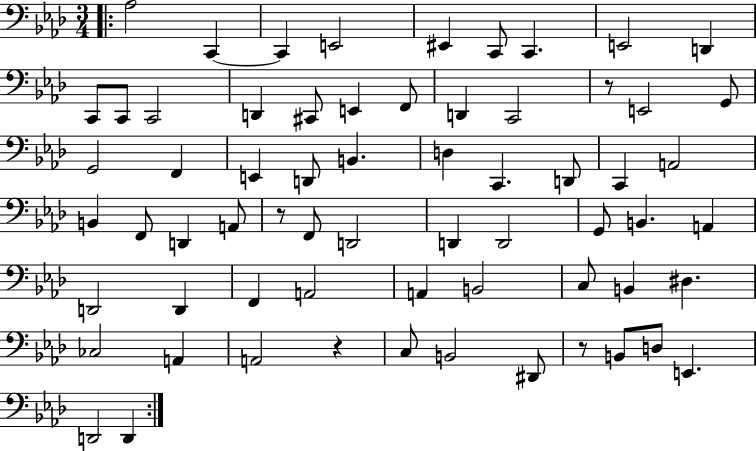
X:1
T:
M:3/4
L:1/8
K:Ab clef=bass
|: A,4 C,,2- | C,,2 =E,,4 | ^E,,2 C,, C,,3 | =E,,4 =D,,2 |
C,, C,, C,,4 | =D,,2 ^C,, =E,,2 F,, | =D,,2 C,,4 | z =E,,4 G,, |
G,,4 F,,2 | =E,,2 =D,, =B,,3 | =D,2 C,,3 =D,, | C,,2 =A,,4 |
=B,,2 F,, =D,,2 =A,, | z F,, =D,,4 | =D,,2 =D,,4 | G,, =B,,3 =A,,2 |
=D,,4 =D,,2 | F,,2 =A,,4 | =A,,2 =B,,4 | C, =B,,2 ^D,3 |
_C,4 =A,,2 | =A,,4 z2 | C, =B,,4 ^D,, | z =B,, =D, =E,,3 |
=D,,4 =D,,2 :|